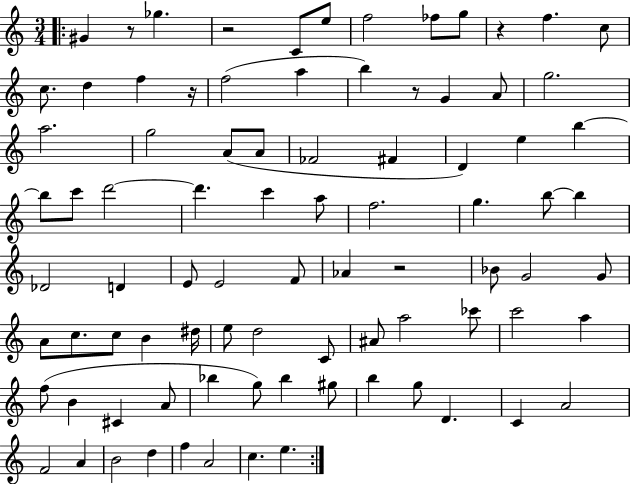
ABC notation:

X:1
T:
M:3/4
L:1/8
K:C
|: ^G2 z _g3 | z4 C e | f4 _f g | z2 f3 c |
c3/2 d2 f2 z/2 | (f4 a2 | b2) z G2 A | g6 |
a6 | g4 (A A | _F4 ^F2 | D2) e2 b2- |
b c' d'4- | d'3 c'2 a | f6 | g3 b- b2 |
_D4 =D2 | E E4 F | _A2 z4 | _B G4 G |
A c3/2 c B2 ^d/2 | e d4 C | ^A =a4 _c' | c'4 a2 |
(f B2 ^C2 A | _b2 g) _b2 ^g | b2 g D3 | C2 A4 |
F4 A2 | B4 d2 | f2 A4 | c3 e3 :|